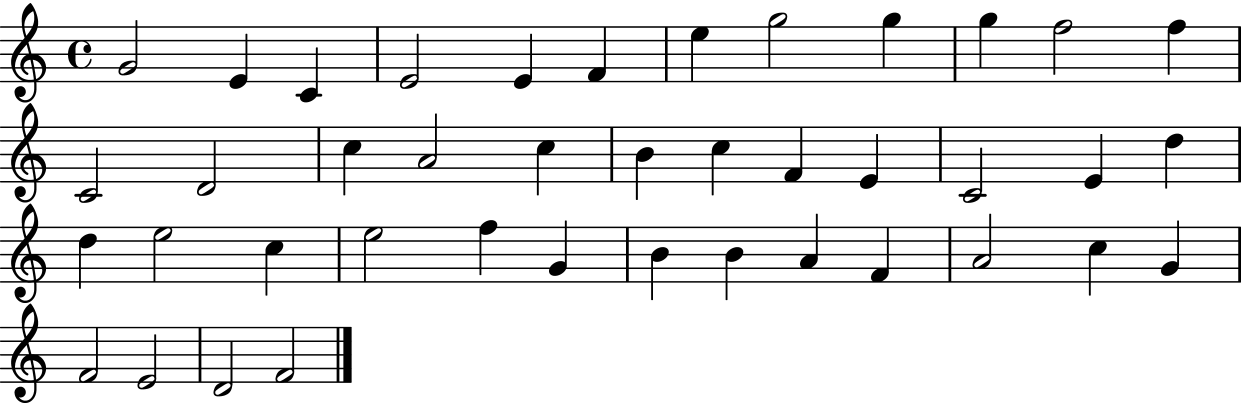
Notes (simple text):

G4/h E4/q C4/q E4/h E4/q F4/q E5/q G5/h G5/q G5/q F5/h F5/q C4/h D4/h C5/q A4/h C5/q B4/q C5/q F4/q E4/q C4/h E4/q D5/q D5/q E5/h C5/q E5/h F5/q G4/q B4/q B4/q A4/q F4/q A4/h C5/q G4/q F4/h E4/h D4/h F4/h